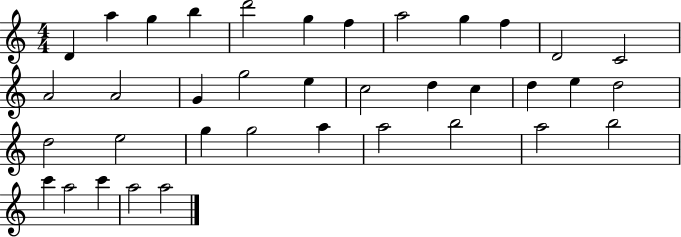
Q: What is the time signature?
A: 4/4